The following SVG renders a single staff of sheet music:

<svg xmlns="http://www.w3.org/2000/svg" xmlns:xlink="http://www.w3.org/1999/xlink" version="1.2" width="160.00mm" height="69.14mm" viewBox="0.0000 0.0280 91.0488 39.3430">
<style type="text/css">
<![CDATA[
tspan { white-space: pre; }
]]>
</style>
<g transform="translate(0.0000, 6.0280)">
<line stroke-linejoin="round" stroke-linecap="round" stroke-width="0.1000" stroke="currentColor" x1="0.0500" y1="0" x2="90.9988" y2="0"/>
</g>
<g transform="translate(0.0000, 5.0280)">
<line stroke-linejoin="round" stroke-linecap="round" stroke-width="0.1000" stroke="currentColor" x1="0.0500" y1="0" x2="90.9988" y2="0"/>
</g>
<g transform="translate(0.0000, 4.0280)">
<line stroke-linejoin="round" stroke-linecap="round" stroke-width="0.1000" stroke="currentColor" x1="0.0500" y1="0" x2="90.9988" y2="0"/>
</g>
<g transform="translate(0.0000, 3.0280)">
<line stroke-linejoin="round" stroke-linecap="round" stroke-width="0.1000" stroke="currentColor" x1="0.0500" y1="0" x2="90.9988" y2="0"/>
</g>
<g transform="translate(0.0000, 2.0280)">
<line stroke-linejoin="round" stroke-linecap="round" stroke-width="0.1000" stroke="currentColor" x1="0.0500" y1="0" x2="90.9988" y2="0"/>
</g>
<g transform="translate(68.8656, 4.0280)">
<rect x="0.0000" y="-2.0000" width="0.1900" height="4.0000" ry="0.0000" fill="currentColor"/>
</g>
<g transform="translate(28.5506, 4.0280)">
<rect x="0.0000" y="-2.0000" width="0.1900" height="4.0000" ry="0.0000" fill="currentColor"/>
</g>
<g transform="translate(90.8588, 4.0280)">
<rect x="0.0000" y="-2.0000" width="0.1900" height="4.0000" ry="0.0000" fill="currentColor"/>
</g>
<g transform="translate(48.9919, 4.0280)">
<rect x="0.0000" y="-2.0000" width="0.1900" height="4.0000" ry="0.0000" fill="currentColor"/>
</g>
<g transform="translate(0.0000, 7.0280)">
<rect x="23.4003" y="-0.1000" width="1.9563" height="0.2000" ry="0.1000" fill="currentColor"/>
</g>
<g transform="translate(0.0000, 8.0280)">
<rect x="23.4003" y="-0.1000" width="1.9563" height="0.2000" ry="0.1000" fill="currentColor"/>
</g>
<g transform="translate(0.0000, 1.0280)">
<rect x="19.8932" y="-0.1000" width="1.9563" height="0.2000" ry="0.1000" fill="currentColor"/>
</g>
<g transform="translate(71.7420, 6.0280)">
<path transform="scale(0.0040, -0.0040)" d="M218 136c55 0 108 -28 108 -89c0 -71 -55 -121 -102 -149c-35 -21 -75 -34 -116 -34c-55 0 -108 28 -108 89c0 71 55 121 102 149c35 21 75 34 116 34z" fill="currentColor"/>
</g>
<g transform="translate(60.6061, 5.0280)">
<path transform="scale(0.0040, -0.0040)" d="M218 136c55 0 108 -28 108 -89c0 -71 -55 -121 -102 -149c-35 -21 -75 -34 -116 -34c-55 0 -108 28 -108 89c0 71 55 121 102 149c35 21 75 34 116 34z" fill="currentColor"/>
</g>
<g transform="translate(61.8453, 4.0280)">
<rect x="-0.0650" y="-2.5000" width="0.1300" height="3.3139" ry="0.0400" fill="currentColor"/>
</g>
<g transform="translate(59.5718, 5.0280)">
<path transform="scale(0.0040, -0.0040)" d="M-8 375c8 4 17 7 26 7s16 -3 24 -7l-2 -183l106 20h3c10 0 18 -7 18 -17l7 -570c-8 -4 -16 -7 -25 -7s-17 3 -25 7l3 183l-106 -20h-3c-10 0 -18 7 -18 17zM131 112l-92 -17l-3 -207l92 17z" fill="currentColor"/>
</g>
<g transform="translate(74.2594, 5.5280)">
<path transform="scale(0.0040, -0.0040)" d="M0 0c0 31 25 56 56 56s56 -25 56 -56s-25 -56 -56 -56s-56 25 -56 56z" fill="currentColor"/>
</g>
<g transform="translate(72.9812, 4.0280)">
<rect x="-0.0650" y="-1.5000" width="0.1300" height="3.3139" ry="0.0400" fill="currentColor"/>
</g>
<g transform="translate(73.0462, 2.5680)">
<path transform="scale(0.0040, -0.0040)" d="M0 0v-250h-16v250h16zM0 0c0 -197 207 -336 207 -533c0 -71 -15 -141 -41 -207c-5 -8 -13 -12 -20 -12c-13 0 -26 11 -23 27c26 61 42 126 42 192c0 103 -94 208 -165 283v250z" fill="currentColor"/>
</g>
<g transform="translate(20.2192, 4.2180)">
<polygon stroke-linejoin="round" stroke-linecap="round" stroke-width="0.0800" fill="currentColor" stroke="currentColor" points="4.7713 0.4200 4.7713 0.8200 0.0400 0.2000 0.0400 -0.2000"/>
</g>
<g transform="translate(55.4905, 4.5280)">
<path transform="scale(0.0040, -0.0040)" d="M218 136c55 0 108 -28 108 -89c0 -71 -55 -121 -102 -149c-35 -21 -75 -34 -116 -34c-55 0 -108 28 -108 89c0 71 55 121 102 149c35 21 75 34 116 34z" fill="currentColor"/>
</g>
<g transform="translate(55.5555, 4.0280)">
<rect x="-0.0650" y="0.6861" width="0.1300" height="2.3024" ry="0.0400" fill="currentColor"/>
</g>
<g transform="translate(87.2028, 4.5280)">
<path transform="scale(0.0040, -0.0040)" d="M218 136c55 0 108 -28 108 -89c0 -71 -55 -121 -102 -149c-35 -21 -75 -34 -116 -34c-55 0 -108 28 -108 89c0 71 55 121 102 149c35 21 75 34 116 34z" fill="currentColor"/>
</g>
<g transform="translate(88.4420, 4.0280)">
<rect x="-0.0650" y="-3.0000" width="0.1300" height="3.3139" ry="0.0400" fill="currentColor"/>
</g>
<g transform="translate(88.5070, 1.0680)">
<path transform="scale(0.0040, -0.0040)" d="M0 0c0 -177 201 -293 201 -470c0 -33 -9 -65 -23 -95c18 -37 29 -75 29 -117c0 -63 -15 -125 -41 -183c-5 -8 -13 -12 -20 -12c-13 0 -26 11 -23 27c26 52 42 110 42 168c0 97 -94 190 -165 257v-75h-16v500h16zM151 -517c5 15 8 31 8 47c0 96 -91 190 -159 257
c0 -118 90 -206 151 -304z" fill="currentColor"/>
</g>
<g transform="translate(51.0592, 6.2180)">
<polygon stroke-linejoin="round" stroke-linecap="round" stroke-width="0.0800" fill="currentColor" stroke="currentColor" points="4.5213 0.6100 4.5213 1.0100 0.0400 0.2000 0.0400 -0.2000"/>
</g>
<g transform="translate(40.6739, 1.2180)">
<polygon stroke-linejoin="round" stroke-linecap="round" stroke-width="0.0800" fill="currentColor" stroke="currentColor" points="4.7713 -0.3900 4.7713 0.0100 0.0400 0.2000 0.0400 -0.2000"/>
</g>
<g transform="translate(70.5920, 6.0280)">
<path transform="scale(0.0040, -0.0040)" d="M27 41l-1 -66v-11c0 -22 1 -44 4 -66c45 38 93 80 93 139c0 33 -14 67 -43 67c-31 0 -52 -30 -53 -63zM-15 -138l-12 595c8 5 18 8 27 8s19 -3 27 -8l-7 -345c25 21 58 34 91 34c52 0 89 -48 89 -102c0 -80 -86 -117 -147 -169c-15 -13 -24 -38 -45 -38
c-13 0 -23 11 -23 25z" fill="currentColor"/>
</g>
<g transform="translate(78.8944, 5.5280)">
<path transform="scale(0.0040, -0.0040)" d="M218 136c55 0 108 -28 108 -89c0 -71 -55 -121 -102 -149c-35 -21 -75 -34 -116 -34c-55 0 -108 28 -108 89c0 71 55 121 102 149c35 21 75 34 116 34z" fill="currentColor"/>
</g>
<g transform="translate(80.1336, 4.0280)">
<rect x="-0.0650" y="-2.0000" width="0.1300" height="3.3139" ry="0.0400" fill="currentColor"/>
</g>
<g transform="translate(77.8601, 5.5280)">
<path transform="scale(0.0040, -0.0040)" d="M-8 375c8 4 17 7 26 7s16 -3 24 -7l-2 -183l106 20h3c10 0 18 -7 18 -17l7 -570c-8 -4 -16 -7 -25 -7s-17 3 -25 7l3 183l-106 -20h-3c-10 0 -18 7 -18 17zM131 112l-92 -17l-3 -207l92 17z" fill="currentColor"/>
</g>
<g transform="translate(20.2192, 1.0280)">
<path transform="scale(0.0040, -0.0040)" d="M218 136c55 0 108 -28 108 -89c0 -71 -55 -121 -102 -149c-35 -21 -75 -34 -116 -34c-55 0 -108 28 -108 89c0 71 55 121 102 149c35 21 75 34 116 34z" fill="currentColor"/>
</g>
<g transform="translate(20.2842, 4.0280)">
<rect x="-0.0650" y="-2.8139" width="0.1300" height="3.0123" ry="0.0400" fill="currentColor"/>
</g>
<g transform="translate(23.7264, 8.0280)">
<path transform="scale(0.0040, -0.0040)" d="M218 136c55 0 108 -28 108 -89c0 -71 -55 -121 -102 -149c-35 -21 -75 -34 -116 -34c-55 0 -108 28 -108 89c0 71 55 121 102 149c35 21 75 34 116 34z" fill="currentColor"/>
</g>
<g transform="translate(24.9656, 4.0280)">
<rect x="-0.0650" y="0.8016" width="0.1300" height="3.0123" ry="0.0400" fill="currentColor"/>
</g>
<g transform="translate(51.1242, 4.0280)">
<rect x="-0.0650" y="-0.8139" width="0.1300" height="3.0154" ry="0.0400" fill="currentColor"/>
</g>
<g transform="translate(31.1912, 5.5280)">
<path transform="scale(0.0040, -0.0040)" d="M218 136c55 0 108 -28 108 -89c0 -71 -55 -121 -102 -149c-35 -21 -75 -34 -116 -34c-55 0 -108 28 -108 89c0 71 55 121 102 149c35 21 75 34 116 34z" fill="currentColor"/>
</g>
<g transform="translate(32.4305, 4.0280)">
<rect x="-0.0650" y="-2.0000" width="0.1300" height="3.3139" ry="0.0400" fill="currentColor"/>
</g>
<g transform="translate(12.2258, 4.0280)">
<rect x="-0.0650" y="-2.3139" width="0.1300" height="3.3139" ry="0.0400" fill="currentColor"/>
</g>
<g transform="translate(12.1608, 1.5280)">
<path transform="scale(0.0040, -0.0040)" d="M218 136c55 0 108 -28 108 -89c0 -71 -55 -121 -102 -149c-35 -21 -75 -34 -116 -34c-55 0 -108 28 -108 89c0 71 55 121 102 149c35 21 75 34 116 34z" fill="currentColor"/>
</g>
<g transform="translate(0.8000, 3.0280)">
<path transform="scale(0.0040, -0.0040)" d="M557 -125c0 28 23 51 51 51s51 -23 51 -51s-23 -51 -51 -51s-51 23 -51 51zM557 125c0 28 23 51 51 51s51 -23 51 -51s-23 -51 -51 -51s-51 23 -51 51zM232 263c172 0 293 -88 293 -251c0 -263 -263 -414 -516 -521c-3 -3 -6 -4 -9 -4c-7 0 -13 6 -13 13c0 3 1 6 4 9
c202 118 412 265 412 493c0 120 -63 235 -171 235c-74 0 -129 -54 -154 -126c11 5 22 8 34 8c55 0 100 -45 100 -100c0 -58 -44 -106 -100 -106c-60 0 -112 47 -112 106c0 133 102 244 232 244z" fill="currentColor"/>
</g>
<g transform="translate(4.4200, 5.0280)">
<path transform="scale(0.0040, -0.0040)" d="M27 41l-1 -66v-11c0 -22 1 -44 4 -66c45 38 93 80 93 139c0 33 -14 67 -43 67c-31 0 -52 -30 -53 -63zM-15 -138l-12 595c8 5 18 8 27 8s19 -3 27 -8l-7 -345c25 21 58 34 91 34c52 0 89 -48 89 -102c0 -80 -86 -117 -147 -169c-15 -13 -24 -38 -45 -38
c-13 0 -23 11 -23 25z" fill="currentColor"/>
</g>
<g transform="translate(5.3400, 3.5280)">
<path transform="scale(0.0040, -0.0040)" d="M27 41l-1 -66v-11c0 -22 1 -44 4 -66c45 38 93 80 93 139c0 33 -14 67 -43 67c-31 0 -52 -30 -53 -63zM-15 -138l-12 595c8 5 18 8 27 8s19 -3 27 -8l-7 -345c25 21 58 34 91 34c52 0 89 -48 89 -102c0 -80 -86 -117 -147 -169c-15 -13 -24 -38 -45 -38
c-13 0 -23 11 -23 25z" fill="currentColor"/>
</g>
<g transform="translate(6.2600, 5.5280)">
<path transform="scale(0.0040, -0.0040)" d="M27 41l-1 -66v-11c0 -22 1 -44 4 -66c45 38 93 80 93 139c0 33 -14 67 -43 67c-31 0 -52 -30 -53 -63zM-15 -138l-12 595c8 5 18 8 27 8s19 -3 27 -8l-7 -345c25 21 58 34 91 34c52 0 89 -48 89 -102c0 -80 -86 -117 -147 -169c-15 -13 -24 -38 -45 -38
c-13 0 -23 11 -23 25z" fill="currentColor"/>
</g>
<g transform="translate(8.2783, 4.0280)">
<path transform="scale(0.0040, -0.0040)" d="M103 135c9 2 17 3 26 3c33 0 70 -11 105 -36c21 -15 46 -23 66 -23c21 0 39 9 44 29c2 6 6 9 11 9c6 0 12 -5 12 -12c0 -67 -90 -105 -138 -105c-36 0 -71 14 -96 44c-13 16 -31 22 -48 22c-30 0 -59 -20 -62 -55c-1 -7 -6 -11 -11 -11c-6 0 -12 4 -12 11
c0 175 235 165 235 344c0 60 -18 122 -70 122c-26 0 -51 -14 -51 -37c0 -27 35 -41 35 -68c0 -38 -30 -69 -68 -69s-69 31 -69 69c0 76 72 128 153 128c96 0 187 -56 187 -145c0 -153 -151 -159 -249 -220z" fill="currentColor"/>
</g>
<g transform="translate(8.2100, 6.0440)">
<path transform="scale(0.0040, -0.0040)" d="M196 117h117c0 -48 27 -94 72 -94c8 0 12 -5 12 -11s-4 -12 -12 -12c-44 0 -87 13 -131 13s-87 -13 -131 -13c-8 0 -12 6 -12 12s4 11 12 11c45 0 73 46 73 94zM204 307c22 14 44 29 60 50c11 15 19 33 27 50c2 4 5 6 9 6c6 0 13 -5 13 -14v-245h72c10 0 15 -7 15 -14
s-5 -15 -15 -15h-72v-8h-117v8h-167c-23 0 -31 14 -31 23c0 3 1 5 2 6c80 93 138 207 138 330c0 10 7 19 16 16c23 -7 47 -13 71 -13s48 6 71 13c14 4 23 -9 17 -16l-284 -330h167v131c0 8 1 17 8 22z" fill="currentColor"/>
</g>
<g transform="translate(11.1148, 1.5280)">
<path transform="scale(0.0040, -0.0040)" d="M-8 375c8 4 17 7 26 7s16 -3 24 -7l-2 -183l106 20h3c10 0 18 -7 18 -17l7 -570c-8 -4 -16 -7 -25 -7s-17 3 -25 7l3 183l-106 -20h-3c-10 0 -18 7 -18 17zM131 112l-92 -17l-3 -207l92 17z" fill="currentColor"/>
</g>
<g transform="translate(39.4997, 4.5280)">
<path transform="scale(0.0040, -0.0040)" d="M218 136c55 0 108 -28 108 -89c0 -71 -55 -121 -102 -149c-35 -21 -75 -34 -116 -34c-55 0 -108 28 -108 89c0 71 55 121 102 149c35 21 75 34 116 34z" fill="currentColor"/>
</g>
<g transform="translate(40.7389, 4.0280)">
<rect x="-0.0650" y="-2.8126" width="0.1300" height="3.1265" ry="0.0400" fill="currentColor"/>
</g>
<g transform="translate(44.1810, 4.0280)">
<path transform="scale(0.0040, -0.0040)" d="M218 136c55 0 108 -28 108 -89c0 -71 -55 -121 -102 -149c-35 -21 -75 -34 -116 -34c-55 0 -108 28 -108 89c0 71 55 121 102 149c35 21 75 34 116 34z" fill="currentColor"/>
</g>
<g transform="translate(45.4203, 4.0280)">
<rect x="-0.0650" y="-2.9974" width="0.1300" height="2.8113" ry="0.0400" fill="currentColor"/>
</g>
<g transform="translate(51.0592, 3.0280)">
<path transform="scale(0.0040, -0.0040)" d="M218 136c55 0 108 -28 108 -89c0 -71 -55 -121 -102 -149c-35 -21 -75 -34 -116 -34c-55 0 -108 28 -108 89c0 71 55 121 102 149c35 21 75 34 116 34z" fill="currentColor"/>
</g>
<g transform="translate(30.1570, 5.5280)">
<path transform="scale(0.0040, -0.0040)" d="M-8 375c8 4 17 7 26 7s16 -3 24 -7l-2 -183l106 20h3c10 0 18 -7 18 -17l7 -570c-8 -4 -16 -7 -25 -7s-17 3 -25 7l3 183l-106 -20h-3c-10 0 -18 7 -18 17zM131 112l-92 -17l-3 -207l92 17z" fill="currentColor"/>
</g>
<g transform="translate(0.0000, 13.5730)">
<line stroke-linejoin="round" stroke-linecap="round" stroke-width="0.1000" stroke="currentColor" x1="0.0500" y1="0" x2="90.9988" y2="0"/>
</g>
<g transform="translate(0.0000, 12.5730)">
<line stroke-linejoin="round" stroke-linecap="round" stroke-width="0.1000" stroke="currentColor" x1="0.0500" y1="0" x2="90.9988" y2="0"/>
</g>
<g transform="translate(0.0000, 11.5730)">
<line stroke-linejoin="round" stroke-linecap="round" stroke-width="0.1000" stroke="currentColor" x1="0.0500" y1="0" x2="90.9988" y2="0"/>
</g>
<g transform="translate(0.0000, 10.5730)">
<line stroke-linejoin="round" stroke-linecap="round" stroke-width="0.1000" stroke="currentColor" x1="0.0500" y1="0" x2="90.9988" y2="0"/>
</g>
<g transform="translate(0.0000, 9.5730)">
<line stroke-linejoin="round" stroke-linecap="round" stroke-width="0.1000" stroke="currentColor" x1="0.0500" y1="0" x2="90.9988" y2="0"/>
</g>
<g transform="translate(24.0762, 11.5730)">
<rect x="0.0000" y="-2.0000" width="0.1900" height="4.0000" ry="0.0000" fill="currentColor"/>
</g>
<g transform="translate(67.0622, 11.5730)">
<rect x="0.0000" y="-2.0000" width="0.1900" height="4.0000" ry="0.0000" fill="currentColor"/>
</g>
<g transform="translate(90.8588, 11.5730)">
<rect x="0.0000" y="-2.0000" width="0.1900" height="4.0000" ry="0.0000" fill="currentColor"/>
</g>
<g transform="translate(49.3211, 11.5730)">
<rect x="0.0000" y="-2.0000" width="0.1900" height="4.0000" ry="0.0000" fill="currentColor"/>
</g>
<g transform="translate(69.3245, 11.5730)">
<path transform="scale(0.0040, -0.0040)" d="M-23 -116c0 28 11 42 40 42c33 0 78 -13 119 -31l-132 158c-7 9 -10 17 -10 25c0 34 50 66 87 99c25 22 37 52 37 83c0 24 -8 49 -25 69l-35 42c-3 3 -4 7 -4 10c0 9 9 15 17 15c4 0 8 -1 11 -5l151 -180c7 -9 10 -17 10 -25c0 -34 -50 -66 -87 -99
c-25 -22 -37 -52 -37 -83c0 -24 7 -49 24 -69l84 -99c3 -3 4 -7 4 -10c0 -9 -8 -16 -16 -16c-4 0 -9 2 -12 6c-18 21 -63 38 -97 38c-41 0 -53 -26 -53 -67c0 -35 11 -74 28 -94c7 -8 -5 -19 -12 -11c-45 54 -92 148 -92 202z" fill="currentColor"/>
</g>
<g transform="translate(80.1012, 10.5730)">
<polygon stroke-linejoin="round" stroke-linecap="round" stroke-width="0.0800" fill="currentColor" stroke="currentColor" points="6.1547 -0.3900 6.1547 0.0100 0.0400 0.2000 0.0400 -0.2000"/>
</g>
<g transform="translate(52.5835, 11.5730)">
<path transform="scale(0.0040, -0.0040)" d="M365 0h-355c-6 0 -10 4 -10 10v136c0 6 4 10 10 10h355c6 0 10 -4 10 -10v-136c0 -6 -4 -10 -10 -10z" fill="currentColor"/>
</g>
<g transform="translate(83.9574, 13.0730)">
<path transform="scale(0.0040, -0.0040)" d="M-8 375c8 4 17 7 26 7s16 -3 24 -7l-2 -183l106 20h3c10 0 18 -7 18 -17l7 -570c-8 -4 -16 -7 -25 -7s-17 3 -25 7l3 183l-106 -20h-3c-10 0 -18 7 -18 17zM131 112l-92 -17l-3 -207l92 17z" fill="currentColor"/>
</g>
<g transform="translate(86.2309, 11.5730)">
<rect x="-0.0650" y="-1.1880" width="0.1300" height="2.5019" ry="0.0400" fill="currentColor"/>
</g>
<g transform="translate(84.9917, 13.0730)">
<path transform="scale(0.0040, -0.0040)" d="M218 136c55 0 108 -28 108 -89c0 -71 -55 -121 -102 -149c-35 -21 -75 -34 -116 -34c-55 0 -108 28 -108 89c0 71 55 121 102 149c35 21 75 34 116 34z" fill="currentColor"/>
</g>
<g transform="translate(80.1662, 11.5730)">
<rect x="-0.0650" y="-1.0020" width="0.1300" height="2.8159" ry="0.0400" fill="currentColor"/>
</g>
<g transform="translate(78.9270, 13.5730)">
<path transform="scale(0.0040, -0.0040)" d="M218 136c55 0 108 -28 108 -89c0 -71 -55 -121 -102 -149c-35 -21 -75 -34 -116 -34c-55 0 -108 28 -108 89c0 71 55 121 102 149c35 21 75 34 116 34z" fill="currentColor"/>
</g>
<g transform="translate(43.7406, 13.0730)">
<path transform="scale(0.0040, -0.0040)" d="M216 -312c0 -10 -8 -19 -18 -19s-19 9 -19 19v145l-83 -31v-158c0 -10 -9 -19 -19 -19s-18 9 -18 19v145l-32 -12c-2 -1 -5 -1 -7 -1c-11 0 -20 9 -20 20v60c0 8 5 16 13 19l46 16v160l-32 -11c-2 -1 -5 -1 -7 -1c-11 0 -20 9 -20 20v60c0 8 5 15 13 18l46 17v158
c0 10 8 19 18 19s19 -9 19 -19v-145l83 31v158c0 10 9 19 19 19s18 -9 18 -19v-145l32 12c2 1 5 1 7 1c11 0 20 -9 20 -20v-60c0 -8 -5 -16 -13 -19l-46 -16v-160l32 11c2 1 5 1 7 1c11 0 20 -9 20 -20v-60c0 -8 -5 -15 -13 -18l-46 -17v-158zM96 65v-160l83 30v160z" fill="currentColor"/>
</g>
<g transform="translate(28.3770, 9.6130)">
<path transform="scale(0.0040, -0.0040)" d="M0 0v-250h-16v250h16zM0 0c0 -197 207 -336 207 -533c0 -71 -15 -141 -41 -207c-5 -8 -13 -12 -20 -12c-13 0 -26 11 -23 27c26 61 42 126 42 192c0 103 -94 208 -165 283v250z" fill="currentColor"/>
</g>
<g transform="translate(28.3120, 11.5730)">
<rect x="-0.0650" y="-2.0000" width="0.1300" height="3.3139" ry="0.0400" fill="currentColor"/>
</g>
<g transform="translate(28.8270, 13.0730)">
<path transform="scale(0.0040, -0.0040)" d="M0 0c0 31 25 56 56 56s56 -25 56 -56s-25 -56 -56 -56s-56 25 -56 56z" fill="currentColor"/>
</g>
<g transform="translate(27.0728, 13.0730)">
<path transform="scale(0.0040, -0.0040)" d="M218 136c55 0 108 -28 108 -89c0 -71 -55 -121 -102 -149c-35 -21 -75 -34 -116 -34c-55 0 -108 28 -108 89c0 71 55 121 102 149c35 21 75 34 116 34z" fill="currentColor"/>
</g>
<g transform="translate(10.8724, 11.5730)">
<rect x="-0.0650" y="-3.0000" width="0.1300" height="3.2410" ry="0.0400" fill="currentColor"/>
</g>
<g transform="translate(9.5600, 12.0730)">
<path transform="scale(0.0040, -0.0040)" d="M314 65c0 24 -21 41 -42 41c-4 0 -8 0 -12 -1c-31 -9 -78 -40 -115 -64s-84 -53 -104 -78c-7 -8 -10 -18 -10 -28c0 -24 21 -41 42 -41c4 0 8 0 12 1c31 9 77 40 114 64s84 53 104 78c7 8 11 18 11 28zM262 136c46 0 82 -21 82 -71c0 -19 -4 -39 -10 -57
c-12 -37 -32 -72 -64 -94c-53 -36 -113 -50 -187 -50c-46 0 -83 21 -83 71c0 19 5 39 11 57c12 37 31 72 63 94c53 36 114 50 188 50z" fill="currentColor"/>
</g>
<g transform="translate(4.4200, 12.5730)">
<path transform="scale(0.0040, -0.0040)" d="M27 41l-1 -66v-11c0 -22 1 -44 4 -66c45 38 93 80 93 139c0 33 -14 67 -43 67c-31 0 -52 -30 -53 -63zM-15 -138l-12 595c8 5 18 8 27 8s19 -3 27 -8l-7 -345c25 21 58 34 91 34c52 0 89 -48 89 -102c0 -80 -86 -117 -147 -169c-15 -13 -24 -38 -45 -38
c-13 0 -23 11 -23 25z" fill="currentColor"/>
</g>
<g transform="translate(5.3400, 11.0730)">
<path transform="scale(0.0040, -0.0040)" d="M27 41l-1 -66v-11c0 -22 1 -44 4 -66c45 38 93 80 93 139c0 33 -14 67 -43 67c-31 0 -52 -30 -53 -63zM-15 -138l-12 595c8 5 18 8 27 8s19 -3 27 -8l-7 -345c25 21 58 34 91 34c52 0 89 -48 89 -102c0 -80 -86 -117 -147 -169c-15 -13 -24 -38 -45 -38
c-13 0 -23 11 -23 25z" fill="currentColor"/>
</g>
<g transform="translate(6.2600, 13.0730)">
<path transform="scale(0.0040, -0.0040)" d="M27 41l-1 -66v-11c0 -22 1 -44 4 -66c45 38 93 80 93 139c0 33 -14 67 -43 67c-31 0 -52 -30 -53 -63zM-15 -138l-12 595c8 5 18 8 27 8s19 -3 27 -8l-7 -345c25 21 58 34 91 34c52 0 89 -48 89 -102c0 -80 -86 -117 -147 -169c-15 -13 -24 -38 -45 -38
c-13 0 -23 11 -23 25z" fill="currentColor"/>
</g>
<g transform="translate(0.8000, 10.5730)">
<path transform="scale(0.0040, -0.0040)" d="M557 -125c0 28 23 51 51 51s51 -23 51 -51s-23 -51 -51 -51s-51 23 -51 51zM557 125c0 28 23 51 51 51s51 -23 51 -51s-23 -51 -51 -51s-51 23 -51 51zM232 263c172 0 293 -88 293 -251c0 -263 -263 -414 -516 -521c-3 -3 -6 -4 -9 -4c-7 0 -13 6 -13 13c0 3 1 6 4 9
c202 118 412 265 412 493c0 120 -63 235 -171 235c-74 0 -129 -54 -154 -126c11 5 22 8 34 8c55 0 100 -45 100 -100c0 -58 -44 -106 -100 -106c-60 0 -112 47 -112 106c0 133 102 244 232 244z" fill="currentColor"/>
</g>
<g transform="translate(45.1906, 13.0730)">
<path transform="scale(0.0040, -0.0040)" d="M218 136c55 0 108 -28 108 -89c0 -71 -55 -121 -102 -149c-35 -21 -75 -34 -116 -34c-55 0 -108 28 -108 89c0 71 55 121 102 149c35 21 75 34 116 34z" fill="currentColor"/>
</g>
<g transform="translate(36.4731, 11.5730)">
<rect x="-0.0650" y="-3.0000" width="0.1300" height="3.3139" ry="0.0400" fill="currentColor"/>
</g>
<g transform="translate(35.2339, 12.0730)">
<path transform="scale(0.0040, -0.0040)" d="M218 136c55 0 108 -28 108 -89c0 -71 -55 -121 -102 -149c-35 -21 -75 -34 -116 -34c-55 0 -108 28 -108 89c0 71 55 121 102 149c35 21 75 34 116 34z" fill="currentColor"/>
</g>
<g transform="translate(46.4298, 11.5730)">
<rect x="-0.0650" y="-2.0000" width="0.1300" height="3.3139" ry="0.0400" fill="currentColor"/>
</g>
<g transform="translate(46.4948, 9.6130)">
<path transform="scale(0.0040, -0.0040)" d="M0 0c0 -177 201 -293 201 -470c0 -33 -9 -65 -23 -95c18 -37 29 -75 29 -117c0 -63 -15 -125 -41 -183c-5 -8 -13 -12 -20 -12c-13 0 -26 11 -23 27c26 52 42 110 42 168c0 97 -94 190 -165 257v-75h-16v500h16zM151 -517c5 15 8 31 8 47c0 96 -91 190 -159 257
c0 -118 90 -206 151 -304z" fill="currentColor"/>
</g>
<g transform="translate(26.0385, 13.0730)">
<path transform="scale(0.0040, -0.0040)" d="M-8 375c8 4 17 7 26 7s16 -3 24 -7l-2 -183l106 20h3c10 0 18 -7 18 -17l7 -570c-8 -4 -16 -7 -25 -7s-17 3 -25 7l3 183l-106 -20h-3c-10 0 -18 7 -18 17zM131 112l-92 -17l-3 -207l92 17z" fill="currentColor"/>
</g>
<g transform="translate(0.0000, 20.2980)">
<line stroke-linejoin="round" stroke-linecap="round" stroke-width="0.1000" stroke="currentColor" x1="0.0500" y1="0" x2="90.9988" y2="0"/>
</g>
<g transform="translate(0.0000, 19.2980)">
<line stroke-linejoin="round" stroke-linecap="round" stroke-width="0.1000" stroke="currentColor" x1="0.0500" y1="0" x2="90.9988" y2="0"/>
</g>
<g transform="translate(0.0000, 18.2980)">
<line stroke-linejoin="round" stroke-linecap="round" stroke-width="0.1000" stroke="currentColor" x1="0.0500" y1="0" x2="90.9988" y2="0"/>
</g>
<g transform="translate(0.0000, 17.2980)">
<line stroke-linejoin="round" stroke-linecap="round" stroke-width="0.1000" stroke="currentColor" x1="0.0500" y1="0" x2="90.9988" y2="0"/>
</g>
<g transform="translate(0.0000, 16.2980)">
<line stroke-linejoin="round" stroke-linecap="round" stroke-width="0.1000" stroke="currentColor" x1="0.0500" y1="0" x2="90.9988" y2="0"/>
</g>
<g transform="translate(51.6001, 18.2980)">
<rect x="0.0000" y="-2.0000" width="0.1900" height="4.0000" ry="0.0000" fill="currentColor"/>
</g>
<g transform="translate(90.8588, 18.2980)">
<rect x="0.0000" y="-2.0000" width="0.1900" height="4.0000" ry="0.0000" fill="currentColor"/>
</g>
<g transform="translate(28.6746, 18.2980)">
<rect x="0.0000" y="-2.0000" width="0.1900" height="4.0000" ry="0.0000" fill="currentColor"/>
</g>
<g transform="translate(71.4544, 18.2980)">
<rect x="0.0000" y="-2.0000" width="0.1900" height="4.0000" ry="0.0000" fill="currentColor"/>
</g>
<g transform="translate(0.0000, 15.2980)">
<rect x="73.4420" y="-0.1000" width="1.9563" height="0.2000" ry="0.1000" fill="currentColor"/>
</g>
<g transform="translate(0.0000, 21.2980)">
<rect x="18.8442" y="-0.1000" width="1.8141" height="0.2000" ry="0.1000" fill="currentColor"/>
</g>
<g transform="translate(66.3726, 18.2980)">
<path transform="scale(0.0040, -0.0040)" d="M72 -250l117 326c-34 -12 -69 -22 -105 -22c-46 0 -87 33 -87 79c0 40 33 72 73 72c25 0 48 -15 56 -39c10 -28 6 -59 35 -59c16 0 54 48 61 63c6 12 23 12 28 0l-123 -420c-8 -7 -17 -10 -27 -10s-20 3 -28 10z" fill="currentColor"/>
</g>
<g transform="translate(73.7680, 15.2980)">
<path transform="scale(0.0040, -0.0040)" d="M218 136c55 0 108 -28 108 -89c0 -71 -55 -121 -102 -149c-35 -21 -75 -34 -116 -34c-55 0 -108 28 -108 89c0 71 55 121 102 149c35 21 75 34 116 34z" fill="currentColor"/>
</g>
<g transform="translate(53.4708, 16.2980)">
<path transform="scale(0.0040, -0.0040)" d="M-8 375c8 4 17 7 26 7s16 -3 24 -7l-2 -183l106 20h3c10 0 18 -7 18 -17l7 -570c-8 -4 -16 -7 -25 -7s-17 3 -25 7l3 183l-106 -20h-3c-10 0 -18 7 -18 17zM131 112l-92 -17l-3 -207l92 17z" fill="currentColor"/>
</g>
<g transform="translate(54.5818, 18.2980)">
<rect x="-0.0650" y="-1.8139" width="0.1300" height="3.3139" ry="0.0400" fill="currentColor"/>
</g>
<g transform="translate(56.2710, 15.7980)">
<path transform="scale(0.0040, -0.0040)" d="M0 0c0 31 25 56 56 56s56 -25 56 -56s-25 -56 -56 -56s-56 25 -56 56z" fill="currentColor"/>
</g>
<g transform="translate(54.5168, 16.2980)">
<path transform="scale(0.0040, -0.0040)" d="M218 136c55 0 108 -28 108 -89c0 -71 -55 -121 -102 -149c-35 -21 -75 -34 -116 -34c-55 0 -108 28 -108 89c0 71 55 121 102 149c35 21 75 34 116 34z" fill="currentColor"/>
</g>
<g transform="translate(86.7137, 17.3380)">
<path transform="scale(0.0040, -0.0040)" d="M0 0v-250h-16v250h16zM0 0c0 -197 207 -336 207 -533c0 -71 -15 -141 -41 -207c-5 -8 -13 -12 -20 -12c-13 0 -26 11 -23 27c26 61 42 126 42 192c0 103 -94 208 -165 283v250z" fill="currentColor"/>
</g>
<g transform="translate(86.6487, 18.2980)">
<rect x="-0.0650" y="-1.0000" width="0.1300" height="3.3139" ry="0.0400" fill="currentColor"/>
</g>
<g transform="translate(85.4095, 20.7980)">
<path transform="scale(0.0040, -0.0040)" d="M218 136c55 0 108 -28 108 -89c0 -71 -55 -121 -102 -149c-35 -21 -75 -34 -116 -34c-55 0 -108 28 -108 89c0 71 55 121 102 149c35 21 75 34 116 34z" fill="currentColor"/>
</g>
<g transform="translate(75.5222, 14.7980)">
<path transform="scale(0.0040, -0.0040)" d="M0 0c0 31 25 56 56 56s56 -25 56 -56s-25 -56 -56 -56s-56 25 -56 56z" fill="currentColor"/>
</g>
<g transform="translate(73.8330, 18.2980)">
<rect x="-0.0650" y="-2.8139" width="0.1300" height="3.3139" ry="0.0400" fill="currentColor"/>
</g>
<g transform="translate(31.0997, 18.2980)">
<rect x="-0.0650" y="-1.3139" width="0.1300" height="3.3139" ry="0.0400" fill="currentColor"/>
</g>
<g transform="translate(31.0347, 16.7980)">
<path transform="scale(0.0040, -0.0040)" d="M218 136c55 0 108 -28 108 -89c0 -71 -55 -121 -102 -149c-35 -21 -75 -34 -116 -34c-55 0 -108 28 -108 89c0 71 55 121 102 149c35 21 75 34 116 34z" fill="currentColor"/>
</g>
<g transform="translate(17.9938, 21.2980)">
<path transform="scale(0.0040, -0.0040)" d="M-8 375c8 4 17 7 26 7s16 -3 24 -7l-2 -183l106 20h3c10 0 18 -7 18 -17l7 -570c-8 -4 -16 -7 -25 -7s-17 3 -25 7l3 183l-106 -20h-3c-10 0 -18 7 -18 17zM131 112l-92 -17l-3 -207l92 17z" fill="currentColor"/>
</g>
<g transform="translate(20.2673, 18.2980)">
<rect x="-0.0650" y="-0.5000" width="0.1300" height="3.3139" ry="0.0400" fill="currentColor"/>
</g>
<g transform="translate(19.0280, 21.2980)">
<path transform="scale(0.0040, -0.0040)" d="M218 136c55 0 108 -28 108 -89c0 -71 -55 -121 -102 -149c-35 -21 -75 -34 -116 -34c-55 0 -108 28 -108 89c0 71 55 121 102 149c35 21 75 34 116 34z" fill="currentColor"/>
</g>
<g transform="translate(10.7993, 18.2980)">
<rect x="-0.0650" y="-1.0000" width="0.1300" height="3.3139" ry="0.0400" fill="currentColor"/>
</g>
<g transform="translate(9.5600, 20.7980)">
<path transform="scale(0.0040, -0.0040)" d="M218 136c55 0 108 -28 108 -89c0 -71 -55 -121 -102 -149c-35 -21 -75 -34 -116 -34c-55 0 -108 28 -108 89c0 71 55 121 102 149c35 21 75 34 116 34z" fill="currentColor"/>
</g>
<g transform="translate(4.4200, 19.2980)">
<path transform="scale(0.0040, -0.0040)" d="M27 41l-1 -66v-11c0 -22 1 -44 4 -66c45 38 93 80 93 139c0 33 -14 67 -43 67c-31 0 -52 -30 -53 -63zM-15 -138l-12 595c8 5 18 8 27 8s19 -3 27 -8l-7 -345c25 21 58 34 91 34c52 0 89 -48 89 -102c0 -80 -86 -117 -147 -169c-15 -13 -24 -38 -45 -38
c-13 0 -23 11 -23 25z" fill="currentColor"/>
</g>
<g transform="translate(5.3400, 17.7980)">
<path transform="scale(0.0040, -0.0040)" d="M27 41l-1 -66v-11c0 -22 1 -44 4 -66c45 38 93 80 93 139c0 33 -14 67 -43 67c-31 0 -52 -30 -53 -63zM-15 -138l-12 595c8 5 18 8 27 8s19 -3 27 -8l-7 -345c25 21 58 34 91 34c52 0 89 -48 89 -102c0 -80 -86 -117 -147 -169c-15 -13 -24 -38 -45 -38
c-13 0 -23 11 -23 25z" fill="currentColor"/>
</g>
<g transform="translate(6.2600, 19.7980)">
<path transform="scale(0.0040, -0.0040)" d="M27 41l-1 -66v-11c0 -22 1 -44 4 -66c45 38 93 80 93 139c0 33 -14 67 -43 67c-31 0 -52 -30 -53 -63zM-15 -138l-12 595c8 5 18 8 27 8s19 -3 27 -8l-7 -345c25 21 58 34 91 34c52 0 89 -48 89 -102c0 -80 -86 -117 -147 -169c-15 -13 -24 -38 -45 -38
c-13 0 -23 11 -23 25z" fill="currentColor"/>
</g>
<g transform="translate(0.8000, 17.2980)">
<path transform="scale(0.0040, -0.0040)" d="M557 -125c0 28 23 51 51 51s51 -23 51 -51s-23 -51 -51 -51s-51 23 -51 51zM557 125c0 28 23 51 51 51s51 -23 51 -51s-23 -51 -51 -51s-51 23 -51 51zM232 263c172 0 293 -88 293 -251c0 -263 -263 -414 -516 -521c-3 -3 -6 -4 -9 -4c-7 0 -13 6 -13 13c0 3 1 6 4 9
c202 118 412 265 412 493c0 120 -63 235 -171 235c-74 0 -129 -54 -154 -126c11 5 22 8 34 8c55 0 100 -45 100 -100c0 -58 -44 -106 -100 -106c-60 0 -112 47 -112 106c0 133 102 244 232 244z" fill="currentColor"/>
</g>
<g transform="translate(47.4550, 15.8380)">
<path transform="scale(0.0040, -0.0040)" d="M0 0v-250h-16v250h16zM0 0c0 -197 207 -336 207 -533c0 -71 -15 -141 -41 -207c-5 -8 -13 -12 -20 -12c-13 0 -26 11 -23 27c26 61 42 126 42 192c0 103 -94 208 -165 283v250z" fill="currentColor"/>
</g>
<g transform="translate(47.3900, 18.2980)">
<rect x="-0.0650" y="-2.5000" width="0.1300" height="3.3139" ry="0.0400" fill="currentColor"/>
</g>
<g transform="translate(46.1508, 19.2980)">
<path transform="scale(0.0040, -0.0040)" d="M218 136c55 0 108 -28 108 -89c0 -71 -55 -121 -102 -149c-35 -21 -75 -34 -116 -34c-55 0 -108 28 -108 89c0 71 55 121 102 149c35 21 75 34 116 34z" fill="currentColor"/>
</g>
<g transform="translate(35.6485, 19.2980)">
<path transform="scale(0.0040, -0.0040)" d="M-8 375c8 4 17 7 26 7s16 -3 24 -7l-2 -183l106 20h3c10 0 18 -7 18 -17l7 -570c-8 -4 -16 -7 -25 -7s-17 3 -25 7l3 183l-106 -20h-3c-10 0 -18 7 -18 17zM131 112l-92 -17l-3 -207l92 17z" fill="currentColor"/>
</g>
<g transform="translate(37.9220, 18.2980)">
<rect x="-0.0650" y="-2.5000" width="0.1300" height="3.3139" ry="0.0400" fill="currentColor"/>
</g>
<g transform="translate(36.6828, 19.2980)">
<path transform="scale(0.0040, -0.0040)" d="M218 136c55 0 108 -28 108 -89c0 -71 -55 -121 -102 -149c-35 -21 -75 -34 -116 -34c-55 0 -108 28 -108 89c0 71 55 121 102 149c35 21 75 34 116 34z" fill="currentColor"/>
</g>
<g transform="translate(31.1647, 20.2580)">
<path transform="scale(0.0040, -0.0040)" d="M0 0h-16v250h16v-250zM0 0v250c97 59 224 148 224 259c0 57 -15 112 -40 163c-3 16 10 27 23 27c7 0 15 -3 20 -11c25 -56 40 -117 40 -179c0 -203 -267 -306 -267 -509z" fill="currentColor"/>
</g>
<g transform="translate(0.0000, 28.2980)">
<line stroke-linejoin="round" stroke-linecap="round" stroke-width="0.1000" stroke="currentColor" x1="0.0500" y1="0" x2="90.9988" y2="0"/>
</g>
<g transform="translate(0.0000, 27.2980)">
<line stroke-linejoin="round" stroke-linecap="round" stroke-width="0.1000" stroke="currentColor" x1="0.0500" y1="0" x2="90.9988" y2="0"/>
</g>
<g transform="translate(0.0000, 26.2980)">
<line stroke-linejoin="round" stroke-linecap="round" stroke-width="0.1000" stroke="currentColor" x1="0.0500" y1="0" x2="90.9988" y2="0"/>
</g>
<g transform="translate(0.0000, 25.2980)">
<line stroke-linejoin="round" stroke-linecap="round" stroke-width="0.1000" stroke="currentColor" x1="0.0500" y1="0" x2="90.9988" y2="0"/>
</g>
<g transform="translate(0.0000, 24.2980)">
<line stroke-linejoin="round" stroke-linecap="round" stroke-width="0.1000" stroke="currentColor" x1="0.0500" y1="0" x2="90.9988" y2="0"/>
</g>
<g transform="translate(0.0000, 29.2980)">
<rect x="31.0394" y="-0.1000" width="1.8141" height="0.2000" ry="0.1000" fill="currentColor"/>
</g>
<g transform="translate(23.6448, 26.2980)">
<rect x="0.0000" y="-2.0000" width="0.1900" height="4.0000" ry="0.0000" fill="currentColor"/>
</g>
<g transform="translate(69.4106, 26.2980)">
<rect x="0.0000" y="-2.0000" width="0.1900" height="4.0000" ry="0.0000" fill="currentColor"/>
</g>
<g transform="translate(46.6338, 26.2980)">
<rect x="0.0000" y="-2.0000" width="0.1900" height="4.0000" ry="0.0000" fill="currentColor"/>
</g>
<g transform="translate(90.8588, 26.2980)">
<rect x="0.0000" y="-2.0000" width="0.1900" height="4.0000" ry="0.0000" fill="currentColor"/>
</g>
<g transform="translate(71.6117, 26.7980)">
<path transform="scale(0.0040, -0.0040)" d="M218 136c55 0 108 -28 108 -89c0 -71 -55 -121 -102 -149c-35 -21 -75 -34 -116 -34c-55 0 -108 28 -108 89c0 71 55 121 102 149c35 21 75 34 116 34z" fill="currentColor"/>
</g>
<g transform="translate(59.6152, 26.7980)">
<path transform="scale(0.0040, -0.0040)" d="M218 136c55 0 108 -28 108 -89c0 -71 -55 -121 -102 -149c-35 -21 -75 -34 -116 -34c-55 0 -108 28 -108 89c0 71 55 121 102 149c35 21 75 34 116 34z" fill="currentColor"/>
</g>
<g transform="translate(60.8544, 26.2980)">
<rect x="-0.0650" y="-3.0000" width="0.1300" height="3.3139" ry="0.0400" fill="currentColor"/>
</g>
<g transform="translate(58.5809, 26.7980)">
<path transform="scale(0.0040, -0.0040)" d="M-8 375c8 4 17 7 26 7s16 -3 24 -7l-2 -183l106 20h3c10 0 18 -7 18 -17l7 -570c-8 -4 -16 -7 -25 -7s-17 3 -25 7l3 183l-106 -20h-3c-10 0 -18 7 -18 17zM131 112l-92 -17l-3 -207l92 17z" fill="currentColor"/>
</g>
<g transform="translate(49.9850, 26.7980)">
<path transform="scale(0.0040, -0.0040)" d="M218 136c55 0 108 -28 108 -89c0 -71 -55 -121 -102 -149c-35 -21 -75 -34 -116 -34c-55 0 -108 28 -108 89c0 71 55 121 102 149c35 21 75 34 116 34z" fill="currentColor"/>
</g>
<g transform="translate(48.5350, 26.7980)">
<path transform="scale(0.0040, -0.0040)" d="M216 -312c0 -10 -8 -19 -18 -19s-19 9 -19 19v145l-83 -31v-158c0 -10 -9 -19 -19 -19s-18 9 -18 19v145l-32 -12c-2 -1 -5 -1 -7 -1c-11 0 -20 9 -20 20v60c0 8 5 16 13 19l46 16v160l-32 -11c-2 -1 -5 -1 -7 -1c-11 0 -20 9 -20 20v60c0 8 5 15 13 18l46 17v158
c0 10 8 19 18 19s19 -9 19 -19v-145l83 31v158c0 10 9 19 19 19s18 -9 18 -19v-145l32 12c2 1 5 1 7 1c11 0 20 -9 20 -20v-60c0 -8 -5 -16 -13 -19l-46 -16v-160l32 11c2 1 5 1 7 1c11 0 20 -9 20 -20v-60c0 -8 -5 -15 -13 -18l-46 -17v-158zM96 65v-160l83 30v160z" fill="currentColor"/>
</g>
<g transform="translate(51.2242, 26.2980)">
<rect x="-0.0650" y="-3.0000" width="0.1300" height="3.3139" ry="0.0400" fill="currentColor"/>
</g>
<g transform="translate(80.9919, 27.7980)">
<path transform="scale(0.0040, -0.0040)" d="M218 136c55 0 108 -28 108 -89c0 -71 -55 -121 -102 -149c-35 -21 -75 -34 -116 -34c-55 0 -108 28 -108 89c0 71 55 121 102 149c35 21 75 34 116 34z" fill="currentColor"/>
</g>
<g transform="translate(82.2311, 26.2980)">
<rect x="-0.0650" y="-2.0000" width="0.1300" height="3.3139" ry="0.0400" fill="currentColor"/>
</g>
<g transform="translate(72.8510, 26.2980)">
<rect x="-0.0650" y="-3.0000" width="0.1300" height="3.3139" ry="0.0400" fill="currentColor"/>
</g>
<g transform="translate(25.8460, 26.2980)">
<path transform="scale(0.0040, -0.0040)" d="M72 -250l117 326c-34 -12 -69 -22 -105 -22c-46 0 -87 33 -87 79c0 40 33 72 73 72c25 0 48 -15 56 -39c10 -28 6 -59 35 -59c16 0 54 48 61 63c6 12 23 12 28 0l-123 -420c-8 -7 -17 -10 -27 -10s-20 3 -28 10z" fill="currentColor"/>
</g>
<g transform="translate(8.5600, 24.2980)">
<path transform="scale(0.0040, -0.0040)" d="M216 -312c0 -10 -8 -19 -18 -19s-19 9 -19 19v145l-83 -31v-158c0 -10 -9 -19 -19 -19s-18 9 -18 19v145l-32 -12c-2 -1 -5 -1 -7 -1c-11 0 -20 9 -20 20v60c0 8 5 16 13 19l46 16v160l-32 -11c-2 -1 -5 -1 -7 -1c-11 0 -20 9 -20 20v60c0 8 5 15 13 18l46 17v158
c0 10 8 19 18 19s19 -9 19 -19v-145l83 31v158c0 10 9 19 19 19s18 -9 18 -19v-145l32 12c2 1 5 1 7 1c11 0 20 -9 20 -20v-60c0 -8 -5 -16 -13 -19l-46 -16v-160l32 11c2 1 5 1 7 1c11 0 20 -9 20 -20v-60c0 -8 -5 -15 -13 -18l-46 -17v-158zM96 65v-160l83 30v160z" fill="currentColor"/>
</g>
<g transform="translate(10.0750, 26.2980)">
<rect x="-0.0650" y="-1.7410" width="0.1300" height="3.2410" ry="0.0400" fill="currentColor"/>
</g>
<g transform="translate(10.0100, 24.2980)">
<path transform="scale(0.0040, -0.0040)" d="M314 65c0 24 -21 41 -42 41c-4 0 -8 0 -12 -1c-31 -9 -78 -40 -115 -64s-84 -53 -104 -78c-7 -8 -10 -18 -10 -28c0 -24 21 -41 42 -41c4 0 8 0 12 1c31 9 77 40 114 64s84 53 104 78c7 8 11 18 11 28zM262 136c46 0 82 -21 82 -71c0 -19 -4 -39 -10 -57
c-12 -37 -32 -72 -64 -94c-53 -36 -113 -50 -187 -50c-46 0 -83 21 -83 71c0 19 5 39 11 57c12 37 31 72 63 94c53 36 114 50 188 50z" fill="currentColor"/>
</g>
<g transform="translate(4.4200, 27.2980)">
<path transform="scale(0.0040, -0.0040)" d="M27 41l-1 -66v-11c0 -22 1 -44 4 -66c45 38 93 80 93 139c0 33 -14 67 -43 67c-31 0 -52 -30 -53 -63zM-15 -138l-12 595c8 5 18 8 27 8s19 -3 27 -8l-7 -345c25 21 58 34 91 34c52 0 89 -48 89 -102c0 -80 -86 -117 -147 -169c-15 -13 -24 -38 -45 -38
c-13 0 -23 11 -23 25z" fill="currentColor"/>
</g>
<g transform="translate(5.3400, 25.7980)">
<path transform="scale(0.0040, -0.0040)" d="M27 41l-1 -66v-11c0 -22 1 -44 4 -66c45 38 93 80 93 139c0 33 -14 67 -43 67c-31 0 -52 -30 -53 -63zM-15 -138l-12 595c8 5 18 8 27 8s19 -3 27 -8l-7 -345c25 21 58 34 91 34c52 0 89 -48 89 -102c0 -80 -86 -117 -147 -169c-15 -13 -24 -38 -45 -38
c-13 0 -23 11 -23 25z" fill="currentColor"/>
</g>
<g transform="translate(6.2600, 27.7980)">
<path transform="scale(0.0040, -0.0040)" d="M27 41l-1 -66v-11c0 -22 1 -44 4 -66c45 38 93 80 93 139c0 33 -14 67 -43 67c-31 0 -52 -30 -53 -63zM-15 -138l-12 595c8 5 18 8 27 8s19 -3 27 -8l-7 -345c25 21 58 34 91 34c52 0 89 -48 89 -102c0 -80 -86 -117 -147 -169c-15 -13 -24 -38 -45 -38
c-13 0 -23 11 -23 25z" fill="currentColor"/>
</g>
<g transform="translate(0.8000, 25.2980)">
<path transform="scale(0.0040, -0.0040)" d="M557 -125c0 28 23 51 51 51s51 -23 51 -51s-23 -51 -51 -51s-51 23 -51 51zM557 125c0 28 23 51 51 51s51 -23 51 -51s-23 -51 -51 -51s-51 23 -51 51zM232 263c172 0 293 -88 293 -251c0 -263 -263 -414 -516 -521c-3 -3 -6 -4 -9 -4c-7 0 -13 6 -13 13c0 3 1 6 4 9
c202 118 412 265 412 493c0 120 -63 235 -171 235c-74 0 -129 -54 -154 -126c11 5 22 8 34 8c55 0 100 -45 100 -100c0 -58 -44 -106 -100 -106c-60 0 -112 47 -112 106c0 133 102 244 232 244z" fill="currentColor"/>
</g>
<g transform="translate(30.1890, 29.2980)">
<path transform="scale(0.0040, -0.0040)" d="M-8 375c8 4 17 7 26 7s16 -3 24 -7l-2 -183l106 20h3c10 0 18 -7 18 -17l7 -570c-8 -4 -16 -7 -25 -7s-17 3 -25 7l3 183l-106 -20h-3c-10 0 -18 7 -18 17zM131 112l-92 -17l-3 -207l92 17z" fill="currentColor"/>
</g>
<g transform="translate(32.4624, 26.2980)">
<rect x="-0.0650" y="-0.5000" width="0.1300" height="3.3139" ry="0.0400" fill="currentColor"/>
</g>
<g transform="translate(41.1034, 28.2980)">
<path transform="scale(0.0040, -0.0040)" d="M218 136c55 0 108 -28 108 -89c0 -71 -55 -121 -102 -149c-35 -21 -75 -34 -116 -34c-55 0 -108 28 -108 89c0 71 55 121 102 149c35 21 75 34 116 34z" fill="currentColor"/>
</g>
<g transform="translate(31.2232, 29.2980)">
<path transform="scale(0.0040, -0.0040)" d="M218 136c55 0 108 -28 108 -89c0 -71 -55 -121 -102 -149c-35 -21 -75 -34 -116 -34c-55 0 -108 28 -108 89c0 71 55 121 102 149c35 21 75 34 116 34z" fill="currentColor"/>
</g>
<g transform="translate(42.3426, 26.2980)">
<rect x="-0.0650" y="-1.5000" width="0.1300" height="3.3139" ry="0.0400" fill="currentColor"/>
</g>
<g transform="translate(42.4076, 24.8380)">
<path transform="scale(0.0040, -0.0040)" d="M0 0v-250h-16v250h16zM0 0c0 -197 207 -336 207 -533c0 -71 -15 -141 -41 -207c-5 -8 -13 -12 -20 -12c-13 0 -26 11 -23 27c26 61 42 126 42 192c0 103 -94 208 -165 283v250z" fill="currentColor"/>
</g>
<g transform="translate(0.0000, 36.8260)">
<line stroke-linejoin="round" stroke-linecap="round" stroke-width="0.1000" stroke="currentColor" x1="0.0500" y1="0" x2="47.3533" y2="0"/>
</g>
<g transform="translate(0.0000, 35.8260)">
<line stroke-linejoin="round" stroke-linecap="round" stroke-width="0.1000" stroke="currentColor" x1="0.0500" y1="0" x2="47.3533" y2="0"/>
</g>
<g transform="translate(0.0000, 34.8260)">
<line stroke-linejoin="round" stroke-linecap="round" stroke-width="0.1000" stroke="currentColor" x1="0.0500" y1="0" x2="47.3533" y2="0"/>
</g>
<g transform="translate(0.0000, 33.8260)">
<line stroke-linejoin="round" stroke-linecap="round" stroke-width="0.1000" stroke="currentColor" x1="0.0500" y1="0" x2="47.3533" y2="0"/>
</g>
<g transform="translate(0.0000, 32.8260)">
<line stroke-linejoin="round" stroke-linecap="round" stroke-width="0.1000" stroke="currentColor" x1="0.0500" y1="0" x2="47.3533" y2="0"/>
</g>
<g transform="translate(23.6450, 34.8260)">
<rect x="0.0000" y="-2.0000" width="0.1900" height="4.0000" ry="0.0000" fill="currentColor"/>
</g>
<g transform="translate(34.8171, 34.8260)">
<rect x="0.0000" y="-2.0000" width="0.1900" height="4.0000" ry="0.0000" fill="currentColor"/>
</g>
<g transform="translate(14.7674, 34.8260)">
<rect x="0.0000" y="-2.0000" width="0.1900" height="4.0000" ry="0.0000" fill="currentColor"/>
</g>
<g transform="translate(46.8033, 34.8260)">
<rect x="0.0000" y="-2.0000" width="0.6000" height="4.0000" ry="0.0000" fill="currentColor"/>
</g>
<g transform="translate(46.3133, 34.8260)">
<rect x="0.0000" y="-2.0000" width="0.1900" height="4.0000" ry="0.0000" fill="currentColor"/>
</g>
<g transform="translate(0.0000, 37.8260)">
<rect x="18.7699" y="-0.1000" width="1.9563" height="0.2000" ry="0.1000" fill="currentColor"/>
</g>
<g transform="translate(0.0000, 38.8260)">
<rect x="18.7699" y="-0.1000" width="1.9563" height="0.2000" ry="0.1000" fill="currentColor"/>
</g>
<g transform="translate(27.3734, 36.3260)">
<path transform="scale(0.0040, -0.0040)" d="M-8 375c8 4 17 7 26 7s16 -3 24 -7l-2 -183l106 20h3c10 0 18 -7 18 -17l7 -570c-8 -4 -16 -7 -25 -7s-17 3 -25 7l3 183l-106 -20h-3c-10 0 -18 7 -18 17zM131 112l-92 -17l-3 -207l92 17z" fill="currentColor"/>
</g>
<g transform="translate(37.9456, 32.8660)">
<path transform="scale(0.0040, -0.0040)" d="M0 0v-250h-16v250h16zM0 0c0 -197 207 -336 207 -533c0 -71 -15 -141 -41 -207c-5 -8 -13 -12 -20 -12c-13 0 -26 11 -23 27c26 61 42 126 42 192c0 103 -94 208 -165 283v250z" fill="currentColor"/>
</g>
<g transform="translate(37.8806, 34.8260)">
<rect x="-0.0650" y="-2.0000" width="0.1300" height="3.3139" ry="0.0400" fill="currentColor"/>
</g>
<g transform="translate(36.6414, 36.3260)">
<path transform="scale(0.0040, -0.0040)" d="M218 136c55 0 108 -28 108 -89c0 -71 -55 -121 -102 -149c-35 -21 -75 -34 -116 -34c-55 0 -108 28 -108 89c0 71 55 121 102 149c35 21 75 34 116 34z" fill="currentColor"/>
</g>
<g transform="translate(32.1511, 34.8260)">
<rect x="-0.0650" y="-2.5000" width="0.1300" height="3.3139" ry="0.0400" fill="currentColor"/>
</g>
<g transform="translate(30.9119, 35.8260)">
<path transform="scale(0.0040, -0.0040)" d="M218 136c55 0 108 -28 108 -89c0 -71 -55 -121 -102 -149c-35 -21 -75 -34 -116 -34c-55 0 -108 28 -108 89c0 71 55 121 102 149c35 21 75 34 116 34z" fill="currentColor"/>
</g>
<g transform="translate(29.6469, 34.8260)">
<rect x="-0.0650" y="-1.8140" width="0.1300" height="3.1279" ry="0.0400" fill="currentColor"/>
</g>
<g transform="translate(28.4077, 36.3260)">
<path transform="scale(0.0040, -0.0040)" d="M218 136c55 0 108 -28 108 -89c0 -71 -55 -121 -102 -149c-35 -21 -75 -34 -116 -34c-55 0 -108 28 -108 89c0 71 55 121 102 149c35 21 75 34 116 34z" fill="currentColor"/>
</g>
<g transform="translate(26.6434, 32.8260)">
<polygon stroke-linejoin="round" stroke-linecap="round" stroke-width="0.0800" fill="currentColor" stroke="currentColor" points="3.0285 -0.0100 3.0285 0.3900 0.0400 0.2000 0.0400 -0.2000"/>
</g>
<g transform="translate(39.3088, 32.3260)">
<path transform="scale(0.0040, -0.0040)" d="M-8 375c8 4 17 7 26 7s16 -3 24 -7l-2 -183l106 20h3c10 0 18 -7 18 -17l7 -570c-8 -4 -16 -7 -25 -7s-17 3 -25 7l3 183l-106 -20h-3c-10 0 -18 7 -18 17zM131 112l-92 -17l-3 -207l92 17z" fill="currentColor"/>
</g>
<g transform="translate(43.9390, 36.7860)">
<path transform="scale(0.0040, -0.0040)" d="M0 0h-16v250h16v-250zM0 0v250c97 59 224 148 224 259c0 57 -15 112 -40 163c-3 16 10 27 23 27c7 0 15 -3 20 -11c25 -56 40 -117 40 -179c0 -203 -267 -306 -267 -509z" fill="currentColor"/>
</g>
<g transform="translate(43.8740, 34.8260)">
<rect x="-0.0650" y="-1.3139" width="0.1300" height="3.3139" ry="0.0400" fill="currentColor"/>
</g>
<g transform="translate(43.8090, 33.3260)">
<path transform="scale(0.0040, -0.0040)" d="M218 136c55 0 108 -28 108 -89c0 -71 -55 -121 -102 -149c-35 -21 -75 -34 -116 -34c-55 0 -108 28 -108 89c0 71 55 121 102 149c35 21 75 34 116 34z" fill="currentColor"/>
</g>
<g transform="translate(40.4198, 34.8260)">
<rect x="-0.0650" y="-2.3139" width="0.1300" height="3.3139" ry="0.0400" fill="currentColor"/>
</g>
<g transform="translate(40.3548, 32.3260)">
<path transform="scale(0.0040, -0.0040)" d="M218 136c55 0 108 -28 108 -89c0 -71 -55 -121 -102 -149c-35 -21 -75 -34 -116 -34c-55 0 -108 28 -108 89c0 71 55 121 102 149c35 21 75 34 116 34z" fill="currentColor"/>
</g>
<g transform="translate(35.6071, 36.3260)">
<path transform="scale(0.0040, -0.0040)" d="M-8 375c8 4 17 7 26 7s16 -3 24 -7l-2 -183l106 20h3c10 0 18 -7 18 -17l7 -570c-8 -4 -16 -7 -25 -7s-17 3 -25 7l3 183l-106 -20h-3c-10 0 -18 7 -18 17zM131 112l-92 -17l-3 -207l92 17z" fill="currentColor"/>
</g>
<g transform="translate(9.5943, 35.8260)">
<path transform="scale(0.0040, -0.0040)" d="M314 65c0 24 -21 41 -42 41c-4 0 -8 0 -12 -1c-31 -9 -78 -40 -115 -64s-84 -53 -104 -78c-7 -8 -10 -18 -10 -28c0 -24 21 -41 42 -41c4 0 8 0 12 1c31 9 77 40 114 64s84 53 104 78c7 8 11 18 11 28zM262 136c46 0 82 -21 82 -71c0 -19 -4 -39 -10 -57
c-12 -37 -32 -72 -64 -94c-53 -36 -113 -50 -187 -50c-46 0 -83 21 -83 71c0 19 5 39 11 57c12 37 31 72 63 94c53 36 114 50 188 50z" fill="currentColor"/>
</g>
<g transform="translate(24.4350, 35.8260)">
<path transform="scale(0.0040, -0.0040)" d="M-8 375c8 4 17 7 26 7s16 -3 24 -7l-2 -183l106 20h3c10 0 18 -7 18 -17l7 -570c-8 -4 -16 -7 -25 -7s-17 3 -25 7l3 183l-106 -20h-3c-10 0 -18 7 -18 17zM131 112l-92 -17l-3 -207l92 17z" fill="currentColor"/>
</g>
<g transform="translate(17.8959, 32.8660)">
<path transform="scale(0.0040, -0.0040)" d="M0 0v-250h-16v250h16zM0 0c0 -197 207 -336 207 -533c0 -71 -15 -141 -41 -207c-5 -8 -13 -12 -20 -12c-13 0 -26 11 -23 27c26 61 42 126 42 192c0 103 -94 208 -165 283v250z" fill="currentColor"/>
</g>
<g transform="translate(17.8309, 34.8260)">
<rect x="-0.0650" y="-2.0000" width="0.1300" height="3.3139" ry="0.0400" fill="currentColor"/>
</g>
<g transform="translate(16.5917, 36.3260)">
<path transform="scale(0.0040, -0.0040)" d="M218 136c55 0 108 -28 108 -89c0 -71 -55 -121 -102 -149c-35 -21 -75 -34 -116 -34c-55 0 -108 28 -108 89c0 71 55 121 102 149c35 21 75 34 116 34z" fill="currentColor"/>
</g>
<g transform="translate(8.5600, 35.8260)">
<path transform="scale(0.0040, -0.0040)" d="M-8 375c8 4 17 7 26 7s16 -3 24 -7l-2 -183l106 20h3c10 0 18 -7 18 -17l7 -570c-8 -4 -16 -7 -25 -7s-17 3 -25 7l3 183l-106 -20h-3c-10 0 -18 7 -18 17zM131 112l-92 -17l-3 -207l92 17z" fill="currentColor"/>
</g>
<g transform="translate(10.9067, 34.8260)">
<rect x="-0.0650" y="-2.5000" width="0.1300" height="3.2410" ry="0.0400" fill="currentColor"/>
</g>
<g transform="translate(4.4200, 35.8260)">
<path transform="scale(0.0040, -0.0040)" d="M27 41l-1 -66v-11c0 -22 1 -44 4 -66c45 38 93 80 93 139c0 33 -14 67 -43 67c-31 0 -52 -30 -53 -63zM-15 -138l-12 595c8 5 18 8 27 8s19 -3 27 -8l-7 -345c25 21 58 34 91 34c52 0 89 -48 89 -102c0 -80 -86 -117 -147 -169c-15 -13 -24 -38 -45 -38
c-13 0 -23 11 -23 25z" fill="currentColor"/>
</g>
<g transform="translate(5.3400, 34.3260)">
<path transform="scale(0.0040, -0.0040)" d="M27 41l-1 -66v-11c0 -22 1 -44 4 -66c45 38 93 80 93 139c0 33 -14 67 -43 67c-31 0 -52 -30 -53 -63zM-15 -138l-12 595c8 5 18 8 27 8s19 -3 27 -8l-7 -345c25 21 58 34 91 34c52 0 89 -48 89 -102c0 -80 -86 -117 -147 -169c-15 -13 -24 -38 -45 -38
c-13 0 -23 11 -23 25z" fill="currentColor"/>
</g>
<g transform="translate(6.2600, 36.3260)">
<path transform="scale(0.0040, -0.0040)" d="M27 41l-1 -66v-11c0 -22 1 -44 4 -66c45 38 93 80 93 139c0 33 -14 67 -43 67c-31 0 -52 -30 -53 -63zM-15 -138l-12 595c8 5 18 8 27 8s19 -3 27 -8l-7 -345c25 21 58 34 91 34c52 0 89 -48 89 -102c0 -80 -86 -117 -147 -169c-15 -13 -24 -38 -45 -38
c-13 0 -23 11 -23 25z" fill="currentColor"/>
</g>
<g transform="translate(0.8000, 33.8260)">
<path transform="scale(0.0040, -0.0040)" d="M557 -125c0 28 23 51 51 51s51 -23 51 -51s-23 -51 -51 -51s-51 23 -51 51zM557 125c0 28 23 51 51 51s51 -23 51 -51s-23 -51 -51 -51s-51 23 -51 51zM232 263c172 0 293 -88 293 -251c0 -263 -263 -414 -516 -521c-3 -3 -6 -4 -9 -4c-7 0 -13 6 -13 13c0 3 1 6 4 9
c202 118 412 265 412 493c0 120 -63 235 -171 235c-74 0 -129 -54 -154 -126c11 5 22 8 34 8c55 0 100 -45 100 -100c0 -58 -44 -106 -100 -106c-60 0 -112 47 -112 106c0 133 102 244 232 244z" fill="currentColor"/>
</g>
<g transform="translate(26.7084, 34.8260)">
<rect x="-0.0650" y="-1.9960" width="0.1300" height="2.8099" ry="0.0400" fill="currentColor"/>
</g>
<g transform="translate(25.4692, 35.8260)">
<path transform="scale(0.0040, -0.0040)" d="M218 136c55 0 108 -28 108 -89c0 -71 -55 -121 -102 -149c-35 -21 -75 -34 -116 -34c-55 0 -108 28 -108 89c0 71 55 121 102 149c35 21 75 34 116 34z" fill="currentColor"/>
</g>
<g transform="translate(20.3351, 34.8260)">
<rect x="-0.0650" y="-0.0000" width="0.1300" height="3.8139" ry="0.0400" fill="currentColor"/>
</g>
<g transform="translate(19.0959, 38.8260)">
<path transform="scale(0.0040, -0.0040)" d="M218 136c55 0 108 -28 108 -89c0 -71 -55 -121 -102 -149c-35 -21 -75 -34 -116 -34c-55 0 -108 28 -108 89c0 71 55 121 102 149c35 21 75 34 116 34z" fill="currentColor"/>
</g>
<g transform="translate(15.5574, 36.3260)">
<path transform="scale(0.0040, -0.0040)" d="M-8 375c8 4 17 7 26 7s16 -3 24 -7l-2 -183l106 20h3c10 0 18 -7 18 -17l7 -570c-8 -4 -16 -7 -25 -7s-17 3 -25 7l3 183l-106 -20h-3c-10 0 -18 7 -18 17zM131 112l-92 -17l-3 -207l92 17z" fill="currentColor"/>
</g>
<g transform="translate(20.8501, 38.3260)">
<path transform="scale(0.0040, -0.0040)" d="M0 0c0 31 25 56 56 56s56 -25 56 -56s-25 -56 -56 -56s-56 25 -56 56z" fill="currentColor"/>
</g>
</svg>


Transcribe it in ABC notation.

X:1
T:
M:2/4
L:1/8
K:Eb clef=bass
=B,2 C C,, | =A,,2 C, D, | F, C, =B,,2 | _G,,3/2 =A,,2 C,/2 |
C,4 | =A,,3/2 C,2 ^A,,/2 | z4 | z2 G,, =A,, |
F,,2 =E,,2 | G, =B,,2 =B,, | =A,3 z | C3 F,, |
^A,4 | z =E,,2 G,, | ^C,2 =C,2 | C,2 A,,2 |
=B,,4 | =A,, C,,3 | =B,, =A,, =B,,2 | =A,, =B,2 G, |]